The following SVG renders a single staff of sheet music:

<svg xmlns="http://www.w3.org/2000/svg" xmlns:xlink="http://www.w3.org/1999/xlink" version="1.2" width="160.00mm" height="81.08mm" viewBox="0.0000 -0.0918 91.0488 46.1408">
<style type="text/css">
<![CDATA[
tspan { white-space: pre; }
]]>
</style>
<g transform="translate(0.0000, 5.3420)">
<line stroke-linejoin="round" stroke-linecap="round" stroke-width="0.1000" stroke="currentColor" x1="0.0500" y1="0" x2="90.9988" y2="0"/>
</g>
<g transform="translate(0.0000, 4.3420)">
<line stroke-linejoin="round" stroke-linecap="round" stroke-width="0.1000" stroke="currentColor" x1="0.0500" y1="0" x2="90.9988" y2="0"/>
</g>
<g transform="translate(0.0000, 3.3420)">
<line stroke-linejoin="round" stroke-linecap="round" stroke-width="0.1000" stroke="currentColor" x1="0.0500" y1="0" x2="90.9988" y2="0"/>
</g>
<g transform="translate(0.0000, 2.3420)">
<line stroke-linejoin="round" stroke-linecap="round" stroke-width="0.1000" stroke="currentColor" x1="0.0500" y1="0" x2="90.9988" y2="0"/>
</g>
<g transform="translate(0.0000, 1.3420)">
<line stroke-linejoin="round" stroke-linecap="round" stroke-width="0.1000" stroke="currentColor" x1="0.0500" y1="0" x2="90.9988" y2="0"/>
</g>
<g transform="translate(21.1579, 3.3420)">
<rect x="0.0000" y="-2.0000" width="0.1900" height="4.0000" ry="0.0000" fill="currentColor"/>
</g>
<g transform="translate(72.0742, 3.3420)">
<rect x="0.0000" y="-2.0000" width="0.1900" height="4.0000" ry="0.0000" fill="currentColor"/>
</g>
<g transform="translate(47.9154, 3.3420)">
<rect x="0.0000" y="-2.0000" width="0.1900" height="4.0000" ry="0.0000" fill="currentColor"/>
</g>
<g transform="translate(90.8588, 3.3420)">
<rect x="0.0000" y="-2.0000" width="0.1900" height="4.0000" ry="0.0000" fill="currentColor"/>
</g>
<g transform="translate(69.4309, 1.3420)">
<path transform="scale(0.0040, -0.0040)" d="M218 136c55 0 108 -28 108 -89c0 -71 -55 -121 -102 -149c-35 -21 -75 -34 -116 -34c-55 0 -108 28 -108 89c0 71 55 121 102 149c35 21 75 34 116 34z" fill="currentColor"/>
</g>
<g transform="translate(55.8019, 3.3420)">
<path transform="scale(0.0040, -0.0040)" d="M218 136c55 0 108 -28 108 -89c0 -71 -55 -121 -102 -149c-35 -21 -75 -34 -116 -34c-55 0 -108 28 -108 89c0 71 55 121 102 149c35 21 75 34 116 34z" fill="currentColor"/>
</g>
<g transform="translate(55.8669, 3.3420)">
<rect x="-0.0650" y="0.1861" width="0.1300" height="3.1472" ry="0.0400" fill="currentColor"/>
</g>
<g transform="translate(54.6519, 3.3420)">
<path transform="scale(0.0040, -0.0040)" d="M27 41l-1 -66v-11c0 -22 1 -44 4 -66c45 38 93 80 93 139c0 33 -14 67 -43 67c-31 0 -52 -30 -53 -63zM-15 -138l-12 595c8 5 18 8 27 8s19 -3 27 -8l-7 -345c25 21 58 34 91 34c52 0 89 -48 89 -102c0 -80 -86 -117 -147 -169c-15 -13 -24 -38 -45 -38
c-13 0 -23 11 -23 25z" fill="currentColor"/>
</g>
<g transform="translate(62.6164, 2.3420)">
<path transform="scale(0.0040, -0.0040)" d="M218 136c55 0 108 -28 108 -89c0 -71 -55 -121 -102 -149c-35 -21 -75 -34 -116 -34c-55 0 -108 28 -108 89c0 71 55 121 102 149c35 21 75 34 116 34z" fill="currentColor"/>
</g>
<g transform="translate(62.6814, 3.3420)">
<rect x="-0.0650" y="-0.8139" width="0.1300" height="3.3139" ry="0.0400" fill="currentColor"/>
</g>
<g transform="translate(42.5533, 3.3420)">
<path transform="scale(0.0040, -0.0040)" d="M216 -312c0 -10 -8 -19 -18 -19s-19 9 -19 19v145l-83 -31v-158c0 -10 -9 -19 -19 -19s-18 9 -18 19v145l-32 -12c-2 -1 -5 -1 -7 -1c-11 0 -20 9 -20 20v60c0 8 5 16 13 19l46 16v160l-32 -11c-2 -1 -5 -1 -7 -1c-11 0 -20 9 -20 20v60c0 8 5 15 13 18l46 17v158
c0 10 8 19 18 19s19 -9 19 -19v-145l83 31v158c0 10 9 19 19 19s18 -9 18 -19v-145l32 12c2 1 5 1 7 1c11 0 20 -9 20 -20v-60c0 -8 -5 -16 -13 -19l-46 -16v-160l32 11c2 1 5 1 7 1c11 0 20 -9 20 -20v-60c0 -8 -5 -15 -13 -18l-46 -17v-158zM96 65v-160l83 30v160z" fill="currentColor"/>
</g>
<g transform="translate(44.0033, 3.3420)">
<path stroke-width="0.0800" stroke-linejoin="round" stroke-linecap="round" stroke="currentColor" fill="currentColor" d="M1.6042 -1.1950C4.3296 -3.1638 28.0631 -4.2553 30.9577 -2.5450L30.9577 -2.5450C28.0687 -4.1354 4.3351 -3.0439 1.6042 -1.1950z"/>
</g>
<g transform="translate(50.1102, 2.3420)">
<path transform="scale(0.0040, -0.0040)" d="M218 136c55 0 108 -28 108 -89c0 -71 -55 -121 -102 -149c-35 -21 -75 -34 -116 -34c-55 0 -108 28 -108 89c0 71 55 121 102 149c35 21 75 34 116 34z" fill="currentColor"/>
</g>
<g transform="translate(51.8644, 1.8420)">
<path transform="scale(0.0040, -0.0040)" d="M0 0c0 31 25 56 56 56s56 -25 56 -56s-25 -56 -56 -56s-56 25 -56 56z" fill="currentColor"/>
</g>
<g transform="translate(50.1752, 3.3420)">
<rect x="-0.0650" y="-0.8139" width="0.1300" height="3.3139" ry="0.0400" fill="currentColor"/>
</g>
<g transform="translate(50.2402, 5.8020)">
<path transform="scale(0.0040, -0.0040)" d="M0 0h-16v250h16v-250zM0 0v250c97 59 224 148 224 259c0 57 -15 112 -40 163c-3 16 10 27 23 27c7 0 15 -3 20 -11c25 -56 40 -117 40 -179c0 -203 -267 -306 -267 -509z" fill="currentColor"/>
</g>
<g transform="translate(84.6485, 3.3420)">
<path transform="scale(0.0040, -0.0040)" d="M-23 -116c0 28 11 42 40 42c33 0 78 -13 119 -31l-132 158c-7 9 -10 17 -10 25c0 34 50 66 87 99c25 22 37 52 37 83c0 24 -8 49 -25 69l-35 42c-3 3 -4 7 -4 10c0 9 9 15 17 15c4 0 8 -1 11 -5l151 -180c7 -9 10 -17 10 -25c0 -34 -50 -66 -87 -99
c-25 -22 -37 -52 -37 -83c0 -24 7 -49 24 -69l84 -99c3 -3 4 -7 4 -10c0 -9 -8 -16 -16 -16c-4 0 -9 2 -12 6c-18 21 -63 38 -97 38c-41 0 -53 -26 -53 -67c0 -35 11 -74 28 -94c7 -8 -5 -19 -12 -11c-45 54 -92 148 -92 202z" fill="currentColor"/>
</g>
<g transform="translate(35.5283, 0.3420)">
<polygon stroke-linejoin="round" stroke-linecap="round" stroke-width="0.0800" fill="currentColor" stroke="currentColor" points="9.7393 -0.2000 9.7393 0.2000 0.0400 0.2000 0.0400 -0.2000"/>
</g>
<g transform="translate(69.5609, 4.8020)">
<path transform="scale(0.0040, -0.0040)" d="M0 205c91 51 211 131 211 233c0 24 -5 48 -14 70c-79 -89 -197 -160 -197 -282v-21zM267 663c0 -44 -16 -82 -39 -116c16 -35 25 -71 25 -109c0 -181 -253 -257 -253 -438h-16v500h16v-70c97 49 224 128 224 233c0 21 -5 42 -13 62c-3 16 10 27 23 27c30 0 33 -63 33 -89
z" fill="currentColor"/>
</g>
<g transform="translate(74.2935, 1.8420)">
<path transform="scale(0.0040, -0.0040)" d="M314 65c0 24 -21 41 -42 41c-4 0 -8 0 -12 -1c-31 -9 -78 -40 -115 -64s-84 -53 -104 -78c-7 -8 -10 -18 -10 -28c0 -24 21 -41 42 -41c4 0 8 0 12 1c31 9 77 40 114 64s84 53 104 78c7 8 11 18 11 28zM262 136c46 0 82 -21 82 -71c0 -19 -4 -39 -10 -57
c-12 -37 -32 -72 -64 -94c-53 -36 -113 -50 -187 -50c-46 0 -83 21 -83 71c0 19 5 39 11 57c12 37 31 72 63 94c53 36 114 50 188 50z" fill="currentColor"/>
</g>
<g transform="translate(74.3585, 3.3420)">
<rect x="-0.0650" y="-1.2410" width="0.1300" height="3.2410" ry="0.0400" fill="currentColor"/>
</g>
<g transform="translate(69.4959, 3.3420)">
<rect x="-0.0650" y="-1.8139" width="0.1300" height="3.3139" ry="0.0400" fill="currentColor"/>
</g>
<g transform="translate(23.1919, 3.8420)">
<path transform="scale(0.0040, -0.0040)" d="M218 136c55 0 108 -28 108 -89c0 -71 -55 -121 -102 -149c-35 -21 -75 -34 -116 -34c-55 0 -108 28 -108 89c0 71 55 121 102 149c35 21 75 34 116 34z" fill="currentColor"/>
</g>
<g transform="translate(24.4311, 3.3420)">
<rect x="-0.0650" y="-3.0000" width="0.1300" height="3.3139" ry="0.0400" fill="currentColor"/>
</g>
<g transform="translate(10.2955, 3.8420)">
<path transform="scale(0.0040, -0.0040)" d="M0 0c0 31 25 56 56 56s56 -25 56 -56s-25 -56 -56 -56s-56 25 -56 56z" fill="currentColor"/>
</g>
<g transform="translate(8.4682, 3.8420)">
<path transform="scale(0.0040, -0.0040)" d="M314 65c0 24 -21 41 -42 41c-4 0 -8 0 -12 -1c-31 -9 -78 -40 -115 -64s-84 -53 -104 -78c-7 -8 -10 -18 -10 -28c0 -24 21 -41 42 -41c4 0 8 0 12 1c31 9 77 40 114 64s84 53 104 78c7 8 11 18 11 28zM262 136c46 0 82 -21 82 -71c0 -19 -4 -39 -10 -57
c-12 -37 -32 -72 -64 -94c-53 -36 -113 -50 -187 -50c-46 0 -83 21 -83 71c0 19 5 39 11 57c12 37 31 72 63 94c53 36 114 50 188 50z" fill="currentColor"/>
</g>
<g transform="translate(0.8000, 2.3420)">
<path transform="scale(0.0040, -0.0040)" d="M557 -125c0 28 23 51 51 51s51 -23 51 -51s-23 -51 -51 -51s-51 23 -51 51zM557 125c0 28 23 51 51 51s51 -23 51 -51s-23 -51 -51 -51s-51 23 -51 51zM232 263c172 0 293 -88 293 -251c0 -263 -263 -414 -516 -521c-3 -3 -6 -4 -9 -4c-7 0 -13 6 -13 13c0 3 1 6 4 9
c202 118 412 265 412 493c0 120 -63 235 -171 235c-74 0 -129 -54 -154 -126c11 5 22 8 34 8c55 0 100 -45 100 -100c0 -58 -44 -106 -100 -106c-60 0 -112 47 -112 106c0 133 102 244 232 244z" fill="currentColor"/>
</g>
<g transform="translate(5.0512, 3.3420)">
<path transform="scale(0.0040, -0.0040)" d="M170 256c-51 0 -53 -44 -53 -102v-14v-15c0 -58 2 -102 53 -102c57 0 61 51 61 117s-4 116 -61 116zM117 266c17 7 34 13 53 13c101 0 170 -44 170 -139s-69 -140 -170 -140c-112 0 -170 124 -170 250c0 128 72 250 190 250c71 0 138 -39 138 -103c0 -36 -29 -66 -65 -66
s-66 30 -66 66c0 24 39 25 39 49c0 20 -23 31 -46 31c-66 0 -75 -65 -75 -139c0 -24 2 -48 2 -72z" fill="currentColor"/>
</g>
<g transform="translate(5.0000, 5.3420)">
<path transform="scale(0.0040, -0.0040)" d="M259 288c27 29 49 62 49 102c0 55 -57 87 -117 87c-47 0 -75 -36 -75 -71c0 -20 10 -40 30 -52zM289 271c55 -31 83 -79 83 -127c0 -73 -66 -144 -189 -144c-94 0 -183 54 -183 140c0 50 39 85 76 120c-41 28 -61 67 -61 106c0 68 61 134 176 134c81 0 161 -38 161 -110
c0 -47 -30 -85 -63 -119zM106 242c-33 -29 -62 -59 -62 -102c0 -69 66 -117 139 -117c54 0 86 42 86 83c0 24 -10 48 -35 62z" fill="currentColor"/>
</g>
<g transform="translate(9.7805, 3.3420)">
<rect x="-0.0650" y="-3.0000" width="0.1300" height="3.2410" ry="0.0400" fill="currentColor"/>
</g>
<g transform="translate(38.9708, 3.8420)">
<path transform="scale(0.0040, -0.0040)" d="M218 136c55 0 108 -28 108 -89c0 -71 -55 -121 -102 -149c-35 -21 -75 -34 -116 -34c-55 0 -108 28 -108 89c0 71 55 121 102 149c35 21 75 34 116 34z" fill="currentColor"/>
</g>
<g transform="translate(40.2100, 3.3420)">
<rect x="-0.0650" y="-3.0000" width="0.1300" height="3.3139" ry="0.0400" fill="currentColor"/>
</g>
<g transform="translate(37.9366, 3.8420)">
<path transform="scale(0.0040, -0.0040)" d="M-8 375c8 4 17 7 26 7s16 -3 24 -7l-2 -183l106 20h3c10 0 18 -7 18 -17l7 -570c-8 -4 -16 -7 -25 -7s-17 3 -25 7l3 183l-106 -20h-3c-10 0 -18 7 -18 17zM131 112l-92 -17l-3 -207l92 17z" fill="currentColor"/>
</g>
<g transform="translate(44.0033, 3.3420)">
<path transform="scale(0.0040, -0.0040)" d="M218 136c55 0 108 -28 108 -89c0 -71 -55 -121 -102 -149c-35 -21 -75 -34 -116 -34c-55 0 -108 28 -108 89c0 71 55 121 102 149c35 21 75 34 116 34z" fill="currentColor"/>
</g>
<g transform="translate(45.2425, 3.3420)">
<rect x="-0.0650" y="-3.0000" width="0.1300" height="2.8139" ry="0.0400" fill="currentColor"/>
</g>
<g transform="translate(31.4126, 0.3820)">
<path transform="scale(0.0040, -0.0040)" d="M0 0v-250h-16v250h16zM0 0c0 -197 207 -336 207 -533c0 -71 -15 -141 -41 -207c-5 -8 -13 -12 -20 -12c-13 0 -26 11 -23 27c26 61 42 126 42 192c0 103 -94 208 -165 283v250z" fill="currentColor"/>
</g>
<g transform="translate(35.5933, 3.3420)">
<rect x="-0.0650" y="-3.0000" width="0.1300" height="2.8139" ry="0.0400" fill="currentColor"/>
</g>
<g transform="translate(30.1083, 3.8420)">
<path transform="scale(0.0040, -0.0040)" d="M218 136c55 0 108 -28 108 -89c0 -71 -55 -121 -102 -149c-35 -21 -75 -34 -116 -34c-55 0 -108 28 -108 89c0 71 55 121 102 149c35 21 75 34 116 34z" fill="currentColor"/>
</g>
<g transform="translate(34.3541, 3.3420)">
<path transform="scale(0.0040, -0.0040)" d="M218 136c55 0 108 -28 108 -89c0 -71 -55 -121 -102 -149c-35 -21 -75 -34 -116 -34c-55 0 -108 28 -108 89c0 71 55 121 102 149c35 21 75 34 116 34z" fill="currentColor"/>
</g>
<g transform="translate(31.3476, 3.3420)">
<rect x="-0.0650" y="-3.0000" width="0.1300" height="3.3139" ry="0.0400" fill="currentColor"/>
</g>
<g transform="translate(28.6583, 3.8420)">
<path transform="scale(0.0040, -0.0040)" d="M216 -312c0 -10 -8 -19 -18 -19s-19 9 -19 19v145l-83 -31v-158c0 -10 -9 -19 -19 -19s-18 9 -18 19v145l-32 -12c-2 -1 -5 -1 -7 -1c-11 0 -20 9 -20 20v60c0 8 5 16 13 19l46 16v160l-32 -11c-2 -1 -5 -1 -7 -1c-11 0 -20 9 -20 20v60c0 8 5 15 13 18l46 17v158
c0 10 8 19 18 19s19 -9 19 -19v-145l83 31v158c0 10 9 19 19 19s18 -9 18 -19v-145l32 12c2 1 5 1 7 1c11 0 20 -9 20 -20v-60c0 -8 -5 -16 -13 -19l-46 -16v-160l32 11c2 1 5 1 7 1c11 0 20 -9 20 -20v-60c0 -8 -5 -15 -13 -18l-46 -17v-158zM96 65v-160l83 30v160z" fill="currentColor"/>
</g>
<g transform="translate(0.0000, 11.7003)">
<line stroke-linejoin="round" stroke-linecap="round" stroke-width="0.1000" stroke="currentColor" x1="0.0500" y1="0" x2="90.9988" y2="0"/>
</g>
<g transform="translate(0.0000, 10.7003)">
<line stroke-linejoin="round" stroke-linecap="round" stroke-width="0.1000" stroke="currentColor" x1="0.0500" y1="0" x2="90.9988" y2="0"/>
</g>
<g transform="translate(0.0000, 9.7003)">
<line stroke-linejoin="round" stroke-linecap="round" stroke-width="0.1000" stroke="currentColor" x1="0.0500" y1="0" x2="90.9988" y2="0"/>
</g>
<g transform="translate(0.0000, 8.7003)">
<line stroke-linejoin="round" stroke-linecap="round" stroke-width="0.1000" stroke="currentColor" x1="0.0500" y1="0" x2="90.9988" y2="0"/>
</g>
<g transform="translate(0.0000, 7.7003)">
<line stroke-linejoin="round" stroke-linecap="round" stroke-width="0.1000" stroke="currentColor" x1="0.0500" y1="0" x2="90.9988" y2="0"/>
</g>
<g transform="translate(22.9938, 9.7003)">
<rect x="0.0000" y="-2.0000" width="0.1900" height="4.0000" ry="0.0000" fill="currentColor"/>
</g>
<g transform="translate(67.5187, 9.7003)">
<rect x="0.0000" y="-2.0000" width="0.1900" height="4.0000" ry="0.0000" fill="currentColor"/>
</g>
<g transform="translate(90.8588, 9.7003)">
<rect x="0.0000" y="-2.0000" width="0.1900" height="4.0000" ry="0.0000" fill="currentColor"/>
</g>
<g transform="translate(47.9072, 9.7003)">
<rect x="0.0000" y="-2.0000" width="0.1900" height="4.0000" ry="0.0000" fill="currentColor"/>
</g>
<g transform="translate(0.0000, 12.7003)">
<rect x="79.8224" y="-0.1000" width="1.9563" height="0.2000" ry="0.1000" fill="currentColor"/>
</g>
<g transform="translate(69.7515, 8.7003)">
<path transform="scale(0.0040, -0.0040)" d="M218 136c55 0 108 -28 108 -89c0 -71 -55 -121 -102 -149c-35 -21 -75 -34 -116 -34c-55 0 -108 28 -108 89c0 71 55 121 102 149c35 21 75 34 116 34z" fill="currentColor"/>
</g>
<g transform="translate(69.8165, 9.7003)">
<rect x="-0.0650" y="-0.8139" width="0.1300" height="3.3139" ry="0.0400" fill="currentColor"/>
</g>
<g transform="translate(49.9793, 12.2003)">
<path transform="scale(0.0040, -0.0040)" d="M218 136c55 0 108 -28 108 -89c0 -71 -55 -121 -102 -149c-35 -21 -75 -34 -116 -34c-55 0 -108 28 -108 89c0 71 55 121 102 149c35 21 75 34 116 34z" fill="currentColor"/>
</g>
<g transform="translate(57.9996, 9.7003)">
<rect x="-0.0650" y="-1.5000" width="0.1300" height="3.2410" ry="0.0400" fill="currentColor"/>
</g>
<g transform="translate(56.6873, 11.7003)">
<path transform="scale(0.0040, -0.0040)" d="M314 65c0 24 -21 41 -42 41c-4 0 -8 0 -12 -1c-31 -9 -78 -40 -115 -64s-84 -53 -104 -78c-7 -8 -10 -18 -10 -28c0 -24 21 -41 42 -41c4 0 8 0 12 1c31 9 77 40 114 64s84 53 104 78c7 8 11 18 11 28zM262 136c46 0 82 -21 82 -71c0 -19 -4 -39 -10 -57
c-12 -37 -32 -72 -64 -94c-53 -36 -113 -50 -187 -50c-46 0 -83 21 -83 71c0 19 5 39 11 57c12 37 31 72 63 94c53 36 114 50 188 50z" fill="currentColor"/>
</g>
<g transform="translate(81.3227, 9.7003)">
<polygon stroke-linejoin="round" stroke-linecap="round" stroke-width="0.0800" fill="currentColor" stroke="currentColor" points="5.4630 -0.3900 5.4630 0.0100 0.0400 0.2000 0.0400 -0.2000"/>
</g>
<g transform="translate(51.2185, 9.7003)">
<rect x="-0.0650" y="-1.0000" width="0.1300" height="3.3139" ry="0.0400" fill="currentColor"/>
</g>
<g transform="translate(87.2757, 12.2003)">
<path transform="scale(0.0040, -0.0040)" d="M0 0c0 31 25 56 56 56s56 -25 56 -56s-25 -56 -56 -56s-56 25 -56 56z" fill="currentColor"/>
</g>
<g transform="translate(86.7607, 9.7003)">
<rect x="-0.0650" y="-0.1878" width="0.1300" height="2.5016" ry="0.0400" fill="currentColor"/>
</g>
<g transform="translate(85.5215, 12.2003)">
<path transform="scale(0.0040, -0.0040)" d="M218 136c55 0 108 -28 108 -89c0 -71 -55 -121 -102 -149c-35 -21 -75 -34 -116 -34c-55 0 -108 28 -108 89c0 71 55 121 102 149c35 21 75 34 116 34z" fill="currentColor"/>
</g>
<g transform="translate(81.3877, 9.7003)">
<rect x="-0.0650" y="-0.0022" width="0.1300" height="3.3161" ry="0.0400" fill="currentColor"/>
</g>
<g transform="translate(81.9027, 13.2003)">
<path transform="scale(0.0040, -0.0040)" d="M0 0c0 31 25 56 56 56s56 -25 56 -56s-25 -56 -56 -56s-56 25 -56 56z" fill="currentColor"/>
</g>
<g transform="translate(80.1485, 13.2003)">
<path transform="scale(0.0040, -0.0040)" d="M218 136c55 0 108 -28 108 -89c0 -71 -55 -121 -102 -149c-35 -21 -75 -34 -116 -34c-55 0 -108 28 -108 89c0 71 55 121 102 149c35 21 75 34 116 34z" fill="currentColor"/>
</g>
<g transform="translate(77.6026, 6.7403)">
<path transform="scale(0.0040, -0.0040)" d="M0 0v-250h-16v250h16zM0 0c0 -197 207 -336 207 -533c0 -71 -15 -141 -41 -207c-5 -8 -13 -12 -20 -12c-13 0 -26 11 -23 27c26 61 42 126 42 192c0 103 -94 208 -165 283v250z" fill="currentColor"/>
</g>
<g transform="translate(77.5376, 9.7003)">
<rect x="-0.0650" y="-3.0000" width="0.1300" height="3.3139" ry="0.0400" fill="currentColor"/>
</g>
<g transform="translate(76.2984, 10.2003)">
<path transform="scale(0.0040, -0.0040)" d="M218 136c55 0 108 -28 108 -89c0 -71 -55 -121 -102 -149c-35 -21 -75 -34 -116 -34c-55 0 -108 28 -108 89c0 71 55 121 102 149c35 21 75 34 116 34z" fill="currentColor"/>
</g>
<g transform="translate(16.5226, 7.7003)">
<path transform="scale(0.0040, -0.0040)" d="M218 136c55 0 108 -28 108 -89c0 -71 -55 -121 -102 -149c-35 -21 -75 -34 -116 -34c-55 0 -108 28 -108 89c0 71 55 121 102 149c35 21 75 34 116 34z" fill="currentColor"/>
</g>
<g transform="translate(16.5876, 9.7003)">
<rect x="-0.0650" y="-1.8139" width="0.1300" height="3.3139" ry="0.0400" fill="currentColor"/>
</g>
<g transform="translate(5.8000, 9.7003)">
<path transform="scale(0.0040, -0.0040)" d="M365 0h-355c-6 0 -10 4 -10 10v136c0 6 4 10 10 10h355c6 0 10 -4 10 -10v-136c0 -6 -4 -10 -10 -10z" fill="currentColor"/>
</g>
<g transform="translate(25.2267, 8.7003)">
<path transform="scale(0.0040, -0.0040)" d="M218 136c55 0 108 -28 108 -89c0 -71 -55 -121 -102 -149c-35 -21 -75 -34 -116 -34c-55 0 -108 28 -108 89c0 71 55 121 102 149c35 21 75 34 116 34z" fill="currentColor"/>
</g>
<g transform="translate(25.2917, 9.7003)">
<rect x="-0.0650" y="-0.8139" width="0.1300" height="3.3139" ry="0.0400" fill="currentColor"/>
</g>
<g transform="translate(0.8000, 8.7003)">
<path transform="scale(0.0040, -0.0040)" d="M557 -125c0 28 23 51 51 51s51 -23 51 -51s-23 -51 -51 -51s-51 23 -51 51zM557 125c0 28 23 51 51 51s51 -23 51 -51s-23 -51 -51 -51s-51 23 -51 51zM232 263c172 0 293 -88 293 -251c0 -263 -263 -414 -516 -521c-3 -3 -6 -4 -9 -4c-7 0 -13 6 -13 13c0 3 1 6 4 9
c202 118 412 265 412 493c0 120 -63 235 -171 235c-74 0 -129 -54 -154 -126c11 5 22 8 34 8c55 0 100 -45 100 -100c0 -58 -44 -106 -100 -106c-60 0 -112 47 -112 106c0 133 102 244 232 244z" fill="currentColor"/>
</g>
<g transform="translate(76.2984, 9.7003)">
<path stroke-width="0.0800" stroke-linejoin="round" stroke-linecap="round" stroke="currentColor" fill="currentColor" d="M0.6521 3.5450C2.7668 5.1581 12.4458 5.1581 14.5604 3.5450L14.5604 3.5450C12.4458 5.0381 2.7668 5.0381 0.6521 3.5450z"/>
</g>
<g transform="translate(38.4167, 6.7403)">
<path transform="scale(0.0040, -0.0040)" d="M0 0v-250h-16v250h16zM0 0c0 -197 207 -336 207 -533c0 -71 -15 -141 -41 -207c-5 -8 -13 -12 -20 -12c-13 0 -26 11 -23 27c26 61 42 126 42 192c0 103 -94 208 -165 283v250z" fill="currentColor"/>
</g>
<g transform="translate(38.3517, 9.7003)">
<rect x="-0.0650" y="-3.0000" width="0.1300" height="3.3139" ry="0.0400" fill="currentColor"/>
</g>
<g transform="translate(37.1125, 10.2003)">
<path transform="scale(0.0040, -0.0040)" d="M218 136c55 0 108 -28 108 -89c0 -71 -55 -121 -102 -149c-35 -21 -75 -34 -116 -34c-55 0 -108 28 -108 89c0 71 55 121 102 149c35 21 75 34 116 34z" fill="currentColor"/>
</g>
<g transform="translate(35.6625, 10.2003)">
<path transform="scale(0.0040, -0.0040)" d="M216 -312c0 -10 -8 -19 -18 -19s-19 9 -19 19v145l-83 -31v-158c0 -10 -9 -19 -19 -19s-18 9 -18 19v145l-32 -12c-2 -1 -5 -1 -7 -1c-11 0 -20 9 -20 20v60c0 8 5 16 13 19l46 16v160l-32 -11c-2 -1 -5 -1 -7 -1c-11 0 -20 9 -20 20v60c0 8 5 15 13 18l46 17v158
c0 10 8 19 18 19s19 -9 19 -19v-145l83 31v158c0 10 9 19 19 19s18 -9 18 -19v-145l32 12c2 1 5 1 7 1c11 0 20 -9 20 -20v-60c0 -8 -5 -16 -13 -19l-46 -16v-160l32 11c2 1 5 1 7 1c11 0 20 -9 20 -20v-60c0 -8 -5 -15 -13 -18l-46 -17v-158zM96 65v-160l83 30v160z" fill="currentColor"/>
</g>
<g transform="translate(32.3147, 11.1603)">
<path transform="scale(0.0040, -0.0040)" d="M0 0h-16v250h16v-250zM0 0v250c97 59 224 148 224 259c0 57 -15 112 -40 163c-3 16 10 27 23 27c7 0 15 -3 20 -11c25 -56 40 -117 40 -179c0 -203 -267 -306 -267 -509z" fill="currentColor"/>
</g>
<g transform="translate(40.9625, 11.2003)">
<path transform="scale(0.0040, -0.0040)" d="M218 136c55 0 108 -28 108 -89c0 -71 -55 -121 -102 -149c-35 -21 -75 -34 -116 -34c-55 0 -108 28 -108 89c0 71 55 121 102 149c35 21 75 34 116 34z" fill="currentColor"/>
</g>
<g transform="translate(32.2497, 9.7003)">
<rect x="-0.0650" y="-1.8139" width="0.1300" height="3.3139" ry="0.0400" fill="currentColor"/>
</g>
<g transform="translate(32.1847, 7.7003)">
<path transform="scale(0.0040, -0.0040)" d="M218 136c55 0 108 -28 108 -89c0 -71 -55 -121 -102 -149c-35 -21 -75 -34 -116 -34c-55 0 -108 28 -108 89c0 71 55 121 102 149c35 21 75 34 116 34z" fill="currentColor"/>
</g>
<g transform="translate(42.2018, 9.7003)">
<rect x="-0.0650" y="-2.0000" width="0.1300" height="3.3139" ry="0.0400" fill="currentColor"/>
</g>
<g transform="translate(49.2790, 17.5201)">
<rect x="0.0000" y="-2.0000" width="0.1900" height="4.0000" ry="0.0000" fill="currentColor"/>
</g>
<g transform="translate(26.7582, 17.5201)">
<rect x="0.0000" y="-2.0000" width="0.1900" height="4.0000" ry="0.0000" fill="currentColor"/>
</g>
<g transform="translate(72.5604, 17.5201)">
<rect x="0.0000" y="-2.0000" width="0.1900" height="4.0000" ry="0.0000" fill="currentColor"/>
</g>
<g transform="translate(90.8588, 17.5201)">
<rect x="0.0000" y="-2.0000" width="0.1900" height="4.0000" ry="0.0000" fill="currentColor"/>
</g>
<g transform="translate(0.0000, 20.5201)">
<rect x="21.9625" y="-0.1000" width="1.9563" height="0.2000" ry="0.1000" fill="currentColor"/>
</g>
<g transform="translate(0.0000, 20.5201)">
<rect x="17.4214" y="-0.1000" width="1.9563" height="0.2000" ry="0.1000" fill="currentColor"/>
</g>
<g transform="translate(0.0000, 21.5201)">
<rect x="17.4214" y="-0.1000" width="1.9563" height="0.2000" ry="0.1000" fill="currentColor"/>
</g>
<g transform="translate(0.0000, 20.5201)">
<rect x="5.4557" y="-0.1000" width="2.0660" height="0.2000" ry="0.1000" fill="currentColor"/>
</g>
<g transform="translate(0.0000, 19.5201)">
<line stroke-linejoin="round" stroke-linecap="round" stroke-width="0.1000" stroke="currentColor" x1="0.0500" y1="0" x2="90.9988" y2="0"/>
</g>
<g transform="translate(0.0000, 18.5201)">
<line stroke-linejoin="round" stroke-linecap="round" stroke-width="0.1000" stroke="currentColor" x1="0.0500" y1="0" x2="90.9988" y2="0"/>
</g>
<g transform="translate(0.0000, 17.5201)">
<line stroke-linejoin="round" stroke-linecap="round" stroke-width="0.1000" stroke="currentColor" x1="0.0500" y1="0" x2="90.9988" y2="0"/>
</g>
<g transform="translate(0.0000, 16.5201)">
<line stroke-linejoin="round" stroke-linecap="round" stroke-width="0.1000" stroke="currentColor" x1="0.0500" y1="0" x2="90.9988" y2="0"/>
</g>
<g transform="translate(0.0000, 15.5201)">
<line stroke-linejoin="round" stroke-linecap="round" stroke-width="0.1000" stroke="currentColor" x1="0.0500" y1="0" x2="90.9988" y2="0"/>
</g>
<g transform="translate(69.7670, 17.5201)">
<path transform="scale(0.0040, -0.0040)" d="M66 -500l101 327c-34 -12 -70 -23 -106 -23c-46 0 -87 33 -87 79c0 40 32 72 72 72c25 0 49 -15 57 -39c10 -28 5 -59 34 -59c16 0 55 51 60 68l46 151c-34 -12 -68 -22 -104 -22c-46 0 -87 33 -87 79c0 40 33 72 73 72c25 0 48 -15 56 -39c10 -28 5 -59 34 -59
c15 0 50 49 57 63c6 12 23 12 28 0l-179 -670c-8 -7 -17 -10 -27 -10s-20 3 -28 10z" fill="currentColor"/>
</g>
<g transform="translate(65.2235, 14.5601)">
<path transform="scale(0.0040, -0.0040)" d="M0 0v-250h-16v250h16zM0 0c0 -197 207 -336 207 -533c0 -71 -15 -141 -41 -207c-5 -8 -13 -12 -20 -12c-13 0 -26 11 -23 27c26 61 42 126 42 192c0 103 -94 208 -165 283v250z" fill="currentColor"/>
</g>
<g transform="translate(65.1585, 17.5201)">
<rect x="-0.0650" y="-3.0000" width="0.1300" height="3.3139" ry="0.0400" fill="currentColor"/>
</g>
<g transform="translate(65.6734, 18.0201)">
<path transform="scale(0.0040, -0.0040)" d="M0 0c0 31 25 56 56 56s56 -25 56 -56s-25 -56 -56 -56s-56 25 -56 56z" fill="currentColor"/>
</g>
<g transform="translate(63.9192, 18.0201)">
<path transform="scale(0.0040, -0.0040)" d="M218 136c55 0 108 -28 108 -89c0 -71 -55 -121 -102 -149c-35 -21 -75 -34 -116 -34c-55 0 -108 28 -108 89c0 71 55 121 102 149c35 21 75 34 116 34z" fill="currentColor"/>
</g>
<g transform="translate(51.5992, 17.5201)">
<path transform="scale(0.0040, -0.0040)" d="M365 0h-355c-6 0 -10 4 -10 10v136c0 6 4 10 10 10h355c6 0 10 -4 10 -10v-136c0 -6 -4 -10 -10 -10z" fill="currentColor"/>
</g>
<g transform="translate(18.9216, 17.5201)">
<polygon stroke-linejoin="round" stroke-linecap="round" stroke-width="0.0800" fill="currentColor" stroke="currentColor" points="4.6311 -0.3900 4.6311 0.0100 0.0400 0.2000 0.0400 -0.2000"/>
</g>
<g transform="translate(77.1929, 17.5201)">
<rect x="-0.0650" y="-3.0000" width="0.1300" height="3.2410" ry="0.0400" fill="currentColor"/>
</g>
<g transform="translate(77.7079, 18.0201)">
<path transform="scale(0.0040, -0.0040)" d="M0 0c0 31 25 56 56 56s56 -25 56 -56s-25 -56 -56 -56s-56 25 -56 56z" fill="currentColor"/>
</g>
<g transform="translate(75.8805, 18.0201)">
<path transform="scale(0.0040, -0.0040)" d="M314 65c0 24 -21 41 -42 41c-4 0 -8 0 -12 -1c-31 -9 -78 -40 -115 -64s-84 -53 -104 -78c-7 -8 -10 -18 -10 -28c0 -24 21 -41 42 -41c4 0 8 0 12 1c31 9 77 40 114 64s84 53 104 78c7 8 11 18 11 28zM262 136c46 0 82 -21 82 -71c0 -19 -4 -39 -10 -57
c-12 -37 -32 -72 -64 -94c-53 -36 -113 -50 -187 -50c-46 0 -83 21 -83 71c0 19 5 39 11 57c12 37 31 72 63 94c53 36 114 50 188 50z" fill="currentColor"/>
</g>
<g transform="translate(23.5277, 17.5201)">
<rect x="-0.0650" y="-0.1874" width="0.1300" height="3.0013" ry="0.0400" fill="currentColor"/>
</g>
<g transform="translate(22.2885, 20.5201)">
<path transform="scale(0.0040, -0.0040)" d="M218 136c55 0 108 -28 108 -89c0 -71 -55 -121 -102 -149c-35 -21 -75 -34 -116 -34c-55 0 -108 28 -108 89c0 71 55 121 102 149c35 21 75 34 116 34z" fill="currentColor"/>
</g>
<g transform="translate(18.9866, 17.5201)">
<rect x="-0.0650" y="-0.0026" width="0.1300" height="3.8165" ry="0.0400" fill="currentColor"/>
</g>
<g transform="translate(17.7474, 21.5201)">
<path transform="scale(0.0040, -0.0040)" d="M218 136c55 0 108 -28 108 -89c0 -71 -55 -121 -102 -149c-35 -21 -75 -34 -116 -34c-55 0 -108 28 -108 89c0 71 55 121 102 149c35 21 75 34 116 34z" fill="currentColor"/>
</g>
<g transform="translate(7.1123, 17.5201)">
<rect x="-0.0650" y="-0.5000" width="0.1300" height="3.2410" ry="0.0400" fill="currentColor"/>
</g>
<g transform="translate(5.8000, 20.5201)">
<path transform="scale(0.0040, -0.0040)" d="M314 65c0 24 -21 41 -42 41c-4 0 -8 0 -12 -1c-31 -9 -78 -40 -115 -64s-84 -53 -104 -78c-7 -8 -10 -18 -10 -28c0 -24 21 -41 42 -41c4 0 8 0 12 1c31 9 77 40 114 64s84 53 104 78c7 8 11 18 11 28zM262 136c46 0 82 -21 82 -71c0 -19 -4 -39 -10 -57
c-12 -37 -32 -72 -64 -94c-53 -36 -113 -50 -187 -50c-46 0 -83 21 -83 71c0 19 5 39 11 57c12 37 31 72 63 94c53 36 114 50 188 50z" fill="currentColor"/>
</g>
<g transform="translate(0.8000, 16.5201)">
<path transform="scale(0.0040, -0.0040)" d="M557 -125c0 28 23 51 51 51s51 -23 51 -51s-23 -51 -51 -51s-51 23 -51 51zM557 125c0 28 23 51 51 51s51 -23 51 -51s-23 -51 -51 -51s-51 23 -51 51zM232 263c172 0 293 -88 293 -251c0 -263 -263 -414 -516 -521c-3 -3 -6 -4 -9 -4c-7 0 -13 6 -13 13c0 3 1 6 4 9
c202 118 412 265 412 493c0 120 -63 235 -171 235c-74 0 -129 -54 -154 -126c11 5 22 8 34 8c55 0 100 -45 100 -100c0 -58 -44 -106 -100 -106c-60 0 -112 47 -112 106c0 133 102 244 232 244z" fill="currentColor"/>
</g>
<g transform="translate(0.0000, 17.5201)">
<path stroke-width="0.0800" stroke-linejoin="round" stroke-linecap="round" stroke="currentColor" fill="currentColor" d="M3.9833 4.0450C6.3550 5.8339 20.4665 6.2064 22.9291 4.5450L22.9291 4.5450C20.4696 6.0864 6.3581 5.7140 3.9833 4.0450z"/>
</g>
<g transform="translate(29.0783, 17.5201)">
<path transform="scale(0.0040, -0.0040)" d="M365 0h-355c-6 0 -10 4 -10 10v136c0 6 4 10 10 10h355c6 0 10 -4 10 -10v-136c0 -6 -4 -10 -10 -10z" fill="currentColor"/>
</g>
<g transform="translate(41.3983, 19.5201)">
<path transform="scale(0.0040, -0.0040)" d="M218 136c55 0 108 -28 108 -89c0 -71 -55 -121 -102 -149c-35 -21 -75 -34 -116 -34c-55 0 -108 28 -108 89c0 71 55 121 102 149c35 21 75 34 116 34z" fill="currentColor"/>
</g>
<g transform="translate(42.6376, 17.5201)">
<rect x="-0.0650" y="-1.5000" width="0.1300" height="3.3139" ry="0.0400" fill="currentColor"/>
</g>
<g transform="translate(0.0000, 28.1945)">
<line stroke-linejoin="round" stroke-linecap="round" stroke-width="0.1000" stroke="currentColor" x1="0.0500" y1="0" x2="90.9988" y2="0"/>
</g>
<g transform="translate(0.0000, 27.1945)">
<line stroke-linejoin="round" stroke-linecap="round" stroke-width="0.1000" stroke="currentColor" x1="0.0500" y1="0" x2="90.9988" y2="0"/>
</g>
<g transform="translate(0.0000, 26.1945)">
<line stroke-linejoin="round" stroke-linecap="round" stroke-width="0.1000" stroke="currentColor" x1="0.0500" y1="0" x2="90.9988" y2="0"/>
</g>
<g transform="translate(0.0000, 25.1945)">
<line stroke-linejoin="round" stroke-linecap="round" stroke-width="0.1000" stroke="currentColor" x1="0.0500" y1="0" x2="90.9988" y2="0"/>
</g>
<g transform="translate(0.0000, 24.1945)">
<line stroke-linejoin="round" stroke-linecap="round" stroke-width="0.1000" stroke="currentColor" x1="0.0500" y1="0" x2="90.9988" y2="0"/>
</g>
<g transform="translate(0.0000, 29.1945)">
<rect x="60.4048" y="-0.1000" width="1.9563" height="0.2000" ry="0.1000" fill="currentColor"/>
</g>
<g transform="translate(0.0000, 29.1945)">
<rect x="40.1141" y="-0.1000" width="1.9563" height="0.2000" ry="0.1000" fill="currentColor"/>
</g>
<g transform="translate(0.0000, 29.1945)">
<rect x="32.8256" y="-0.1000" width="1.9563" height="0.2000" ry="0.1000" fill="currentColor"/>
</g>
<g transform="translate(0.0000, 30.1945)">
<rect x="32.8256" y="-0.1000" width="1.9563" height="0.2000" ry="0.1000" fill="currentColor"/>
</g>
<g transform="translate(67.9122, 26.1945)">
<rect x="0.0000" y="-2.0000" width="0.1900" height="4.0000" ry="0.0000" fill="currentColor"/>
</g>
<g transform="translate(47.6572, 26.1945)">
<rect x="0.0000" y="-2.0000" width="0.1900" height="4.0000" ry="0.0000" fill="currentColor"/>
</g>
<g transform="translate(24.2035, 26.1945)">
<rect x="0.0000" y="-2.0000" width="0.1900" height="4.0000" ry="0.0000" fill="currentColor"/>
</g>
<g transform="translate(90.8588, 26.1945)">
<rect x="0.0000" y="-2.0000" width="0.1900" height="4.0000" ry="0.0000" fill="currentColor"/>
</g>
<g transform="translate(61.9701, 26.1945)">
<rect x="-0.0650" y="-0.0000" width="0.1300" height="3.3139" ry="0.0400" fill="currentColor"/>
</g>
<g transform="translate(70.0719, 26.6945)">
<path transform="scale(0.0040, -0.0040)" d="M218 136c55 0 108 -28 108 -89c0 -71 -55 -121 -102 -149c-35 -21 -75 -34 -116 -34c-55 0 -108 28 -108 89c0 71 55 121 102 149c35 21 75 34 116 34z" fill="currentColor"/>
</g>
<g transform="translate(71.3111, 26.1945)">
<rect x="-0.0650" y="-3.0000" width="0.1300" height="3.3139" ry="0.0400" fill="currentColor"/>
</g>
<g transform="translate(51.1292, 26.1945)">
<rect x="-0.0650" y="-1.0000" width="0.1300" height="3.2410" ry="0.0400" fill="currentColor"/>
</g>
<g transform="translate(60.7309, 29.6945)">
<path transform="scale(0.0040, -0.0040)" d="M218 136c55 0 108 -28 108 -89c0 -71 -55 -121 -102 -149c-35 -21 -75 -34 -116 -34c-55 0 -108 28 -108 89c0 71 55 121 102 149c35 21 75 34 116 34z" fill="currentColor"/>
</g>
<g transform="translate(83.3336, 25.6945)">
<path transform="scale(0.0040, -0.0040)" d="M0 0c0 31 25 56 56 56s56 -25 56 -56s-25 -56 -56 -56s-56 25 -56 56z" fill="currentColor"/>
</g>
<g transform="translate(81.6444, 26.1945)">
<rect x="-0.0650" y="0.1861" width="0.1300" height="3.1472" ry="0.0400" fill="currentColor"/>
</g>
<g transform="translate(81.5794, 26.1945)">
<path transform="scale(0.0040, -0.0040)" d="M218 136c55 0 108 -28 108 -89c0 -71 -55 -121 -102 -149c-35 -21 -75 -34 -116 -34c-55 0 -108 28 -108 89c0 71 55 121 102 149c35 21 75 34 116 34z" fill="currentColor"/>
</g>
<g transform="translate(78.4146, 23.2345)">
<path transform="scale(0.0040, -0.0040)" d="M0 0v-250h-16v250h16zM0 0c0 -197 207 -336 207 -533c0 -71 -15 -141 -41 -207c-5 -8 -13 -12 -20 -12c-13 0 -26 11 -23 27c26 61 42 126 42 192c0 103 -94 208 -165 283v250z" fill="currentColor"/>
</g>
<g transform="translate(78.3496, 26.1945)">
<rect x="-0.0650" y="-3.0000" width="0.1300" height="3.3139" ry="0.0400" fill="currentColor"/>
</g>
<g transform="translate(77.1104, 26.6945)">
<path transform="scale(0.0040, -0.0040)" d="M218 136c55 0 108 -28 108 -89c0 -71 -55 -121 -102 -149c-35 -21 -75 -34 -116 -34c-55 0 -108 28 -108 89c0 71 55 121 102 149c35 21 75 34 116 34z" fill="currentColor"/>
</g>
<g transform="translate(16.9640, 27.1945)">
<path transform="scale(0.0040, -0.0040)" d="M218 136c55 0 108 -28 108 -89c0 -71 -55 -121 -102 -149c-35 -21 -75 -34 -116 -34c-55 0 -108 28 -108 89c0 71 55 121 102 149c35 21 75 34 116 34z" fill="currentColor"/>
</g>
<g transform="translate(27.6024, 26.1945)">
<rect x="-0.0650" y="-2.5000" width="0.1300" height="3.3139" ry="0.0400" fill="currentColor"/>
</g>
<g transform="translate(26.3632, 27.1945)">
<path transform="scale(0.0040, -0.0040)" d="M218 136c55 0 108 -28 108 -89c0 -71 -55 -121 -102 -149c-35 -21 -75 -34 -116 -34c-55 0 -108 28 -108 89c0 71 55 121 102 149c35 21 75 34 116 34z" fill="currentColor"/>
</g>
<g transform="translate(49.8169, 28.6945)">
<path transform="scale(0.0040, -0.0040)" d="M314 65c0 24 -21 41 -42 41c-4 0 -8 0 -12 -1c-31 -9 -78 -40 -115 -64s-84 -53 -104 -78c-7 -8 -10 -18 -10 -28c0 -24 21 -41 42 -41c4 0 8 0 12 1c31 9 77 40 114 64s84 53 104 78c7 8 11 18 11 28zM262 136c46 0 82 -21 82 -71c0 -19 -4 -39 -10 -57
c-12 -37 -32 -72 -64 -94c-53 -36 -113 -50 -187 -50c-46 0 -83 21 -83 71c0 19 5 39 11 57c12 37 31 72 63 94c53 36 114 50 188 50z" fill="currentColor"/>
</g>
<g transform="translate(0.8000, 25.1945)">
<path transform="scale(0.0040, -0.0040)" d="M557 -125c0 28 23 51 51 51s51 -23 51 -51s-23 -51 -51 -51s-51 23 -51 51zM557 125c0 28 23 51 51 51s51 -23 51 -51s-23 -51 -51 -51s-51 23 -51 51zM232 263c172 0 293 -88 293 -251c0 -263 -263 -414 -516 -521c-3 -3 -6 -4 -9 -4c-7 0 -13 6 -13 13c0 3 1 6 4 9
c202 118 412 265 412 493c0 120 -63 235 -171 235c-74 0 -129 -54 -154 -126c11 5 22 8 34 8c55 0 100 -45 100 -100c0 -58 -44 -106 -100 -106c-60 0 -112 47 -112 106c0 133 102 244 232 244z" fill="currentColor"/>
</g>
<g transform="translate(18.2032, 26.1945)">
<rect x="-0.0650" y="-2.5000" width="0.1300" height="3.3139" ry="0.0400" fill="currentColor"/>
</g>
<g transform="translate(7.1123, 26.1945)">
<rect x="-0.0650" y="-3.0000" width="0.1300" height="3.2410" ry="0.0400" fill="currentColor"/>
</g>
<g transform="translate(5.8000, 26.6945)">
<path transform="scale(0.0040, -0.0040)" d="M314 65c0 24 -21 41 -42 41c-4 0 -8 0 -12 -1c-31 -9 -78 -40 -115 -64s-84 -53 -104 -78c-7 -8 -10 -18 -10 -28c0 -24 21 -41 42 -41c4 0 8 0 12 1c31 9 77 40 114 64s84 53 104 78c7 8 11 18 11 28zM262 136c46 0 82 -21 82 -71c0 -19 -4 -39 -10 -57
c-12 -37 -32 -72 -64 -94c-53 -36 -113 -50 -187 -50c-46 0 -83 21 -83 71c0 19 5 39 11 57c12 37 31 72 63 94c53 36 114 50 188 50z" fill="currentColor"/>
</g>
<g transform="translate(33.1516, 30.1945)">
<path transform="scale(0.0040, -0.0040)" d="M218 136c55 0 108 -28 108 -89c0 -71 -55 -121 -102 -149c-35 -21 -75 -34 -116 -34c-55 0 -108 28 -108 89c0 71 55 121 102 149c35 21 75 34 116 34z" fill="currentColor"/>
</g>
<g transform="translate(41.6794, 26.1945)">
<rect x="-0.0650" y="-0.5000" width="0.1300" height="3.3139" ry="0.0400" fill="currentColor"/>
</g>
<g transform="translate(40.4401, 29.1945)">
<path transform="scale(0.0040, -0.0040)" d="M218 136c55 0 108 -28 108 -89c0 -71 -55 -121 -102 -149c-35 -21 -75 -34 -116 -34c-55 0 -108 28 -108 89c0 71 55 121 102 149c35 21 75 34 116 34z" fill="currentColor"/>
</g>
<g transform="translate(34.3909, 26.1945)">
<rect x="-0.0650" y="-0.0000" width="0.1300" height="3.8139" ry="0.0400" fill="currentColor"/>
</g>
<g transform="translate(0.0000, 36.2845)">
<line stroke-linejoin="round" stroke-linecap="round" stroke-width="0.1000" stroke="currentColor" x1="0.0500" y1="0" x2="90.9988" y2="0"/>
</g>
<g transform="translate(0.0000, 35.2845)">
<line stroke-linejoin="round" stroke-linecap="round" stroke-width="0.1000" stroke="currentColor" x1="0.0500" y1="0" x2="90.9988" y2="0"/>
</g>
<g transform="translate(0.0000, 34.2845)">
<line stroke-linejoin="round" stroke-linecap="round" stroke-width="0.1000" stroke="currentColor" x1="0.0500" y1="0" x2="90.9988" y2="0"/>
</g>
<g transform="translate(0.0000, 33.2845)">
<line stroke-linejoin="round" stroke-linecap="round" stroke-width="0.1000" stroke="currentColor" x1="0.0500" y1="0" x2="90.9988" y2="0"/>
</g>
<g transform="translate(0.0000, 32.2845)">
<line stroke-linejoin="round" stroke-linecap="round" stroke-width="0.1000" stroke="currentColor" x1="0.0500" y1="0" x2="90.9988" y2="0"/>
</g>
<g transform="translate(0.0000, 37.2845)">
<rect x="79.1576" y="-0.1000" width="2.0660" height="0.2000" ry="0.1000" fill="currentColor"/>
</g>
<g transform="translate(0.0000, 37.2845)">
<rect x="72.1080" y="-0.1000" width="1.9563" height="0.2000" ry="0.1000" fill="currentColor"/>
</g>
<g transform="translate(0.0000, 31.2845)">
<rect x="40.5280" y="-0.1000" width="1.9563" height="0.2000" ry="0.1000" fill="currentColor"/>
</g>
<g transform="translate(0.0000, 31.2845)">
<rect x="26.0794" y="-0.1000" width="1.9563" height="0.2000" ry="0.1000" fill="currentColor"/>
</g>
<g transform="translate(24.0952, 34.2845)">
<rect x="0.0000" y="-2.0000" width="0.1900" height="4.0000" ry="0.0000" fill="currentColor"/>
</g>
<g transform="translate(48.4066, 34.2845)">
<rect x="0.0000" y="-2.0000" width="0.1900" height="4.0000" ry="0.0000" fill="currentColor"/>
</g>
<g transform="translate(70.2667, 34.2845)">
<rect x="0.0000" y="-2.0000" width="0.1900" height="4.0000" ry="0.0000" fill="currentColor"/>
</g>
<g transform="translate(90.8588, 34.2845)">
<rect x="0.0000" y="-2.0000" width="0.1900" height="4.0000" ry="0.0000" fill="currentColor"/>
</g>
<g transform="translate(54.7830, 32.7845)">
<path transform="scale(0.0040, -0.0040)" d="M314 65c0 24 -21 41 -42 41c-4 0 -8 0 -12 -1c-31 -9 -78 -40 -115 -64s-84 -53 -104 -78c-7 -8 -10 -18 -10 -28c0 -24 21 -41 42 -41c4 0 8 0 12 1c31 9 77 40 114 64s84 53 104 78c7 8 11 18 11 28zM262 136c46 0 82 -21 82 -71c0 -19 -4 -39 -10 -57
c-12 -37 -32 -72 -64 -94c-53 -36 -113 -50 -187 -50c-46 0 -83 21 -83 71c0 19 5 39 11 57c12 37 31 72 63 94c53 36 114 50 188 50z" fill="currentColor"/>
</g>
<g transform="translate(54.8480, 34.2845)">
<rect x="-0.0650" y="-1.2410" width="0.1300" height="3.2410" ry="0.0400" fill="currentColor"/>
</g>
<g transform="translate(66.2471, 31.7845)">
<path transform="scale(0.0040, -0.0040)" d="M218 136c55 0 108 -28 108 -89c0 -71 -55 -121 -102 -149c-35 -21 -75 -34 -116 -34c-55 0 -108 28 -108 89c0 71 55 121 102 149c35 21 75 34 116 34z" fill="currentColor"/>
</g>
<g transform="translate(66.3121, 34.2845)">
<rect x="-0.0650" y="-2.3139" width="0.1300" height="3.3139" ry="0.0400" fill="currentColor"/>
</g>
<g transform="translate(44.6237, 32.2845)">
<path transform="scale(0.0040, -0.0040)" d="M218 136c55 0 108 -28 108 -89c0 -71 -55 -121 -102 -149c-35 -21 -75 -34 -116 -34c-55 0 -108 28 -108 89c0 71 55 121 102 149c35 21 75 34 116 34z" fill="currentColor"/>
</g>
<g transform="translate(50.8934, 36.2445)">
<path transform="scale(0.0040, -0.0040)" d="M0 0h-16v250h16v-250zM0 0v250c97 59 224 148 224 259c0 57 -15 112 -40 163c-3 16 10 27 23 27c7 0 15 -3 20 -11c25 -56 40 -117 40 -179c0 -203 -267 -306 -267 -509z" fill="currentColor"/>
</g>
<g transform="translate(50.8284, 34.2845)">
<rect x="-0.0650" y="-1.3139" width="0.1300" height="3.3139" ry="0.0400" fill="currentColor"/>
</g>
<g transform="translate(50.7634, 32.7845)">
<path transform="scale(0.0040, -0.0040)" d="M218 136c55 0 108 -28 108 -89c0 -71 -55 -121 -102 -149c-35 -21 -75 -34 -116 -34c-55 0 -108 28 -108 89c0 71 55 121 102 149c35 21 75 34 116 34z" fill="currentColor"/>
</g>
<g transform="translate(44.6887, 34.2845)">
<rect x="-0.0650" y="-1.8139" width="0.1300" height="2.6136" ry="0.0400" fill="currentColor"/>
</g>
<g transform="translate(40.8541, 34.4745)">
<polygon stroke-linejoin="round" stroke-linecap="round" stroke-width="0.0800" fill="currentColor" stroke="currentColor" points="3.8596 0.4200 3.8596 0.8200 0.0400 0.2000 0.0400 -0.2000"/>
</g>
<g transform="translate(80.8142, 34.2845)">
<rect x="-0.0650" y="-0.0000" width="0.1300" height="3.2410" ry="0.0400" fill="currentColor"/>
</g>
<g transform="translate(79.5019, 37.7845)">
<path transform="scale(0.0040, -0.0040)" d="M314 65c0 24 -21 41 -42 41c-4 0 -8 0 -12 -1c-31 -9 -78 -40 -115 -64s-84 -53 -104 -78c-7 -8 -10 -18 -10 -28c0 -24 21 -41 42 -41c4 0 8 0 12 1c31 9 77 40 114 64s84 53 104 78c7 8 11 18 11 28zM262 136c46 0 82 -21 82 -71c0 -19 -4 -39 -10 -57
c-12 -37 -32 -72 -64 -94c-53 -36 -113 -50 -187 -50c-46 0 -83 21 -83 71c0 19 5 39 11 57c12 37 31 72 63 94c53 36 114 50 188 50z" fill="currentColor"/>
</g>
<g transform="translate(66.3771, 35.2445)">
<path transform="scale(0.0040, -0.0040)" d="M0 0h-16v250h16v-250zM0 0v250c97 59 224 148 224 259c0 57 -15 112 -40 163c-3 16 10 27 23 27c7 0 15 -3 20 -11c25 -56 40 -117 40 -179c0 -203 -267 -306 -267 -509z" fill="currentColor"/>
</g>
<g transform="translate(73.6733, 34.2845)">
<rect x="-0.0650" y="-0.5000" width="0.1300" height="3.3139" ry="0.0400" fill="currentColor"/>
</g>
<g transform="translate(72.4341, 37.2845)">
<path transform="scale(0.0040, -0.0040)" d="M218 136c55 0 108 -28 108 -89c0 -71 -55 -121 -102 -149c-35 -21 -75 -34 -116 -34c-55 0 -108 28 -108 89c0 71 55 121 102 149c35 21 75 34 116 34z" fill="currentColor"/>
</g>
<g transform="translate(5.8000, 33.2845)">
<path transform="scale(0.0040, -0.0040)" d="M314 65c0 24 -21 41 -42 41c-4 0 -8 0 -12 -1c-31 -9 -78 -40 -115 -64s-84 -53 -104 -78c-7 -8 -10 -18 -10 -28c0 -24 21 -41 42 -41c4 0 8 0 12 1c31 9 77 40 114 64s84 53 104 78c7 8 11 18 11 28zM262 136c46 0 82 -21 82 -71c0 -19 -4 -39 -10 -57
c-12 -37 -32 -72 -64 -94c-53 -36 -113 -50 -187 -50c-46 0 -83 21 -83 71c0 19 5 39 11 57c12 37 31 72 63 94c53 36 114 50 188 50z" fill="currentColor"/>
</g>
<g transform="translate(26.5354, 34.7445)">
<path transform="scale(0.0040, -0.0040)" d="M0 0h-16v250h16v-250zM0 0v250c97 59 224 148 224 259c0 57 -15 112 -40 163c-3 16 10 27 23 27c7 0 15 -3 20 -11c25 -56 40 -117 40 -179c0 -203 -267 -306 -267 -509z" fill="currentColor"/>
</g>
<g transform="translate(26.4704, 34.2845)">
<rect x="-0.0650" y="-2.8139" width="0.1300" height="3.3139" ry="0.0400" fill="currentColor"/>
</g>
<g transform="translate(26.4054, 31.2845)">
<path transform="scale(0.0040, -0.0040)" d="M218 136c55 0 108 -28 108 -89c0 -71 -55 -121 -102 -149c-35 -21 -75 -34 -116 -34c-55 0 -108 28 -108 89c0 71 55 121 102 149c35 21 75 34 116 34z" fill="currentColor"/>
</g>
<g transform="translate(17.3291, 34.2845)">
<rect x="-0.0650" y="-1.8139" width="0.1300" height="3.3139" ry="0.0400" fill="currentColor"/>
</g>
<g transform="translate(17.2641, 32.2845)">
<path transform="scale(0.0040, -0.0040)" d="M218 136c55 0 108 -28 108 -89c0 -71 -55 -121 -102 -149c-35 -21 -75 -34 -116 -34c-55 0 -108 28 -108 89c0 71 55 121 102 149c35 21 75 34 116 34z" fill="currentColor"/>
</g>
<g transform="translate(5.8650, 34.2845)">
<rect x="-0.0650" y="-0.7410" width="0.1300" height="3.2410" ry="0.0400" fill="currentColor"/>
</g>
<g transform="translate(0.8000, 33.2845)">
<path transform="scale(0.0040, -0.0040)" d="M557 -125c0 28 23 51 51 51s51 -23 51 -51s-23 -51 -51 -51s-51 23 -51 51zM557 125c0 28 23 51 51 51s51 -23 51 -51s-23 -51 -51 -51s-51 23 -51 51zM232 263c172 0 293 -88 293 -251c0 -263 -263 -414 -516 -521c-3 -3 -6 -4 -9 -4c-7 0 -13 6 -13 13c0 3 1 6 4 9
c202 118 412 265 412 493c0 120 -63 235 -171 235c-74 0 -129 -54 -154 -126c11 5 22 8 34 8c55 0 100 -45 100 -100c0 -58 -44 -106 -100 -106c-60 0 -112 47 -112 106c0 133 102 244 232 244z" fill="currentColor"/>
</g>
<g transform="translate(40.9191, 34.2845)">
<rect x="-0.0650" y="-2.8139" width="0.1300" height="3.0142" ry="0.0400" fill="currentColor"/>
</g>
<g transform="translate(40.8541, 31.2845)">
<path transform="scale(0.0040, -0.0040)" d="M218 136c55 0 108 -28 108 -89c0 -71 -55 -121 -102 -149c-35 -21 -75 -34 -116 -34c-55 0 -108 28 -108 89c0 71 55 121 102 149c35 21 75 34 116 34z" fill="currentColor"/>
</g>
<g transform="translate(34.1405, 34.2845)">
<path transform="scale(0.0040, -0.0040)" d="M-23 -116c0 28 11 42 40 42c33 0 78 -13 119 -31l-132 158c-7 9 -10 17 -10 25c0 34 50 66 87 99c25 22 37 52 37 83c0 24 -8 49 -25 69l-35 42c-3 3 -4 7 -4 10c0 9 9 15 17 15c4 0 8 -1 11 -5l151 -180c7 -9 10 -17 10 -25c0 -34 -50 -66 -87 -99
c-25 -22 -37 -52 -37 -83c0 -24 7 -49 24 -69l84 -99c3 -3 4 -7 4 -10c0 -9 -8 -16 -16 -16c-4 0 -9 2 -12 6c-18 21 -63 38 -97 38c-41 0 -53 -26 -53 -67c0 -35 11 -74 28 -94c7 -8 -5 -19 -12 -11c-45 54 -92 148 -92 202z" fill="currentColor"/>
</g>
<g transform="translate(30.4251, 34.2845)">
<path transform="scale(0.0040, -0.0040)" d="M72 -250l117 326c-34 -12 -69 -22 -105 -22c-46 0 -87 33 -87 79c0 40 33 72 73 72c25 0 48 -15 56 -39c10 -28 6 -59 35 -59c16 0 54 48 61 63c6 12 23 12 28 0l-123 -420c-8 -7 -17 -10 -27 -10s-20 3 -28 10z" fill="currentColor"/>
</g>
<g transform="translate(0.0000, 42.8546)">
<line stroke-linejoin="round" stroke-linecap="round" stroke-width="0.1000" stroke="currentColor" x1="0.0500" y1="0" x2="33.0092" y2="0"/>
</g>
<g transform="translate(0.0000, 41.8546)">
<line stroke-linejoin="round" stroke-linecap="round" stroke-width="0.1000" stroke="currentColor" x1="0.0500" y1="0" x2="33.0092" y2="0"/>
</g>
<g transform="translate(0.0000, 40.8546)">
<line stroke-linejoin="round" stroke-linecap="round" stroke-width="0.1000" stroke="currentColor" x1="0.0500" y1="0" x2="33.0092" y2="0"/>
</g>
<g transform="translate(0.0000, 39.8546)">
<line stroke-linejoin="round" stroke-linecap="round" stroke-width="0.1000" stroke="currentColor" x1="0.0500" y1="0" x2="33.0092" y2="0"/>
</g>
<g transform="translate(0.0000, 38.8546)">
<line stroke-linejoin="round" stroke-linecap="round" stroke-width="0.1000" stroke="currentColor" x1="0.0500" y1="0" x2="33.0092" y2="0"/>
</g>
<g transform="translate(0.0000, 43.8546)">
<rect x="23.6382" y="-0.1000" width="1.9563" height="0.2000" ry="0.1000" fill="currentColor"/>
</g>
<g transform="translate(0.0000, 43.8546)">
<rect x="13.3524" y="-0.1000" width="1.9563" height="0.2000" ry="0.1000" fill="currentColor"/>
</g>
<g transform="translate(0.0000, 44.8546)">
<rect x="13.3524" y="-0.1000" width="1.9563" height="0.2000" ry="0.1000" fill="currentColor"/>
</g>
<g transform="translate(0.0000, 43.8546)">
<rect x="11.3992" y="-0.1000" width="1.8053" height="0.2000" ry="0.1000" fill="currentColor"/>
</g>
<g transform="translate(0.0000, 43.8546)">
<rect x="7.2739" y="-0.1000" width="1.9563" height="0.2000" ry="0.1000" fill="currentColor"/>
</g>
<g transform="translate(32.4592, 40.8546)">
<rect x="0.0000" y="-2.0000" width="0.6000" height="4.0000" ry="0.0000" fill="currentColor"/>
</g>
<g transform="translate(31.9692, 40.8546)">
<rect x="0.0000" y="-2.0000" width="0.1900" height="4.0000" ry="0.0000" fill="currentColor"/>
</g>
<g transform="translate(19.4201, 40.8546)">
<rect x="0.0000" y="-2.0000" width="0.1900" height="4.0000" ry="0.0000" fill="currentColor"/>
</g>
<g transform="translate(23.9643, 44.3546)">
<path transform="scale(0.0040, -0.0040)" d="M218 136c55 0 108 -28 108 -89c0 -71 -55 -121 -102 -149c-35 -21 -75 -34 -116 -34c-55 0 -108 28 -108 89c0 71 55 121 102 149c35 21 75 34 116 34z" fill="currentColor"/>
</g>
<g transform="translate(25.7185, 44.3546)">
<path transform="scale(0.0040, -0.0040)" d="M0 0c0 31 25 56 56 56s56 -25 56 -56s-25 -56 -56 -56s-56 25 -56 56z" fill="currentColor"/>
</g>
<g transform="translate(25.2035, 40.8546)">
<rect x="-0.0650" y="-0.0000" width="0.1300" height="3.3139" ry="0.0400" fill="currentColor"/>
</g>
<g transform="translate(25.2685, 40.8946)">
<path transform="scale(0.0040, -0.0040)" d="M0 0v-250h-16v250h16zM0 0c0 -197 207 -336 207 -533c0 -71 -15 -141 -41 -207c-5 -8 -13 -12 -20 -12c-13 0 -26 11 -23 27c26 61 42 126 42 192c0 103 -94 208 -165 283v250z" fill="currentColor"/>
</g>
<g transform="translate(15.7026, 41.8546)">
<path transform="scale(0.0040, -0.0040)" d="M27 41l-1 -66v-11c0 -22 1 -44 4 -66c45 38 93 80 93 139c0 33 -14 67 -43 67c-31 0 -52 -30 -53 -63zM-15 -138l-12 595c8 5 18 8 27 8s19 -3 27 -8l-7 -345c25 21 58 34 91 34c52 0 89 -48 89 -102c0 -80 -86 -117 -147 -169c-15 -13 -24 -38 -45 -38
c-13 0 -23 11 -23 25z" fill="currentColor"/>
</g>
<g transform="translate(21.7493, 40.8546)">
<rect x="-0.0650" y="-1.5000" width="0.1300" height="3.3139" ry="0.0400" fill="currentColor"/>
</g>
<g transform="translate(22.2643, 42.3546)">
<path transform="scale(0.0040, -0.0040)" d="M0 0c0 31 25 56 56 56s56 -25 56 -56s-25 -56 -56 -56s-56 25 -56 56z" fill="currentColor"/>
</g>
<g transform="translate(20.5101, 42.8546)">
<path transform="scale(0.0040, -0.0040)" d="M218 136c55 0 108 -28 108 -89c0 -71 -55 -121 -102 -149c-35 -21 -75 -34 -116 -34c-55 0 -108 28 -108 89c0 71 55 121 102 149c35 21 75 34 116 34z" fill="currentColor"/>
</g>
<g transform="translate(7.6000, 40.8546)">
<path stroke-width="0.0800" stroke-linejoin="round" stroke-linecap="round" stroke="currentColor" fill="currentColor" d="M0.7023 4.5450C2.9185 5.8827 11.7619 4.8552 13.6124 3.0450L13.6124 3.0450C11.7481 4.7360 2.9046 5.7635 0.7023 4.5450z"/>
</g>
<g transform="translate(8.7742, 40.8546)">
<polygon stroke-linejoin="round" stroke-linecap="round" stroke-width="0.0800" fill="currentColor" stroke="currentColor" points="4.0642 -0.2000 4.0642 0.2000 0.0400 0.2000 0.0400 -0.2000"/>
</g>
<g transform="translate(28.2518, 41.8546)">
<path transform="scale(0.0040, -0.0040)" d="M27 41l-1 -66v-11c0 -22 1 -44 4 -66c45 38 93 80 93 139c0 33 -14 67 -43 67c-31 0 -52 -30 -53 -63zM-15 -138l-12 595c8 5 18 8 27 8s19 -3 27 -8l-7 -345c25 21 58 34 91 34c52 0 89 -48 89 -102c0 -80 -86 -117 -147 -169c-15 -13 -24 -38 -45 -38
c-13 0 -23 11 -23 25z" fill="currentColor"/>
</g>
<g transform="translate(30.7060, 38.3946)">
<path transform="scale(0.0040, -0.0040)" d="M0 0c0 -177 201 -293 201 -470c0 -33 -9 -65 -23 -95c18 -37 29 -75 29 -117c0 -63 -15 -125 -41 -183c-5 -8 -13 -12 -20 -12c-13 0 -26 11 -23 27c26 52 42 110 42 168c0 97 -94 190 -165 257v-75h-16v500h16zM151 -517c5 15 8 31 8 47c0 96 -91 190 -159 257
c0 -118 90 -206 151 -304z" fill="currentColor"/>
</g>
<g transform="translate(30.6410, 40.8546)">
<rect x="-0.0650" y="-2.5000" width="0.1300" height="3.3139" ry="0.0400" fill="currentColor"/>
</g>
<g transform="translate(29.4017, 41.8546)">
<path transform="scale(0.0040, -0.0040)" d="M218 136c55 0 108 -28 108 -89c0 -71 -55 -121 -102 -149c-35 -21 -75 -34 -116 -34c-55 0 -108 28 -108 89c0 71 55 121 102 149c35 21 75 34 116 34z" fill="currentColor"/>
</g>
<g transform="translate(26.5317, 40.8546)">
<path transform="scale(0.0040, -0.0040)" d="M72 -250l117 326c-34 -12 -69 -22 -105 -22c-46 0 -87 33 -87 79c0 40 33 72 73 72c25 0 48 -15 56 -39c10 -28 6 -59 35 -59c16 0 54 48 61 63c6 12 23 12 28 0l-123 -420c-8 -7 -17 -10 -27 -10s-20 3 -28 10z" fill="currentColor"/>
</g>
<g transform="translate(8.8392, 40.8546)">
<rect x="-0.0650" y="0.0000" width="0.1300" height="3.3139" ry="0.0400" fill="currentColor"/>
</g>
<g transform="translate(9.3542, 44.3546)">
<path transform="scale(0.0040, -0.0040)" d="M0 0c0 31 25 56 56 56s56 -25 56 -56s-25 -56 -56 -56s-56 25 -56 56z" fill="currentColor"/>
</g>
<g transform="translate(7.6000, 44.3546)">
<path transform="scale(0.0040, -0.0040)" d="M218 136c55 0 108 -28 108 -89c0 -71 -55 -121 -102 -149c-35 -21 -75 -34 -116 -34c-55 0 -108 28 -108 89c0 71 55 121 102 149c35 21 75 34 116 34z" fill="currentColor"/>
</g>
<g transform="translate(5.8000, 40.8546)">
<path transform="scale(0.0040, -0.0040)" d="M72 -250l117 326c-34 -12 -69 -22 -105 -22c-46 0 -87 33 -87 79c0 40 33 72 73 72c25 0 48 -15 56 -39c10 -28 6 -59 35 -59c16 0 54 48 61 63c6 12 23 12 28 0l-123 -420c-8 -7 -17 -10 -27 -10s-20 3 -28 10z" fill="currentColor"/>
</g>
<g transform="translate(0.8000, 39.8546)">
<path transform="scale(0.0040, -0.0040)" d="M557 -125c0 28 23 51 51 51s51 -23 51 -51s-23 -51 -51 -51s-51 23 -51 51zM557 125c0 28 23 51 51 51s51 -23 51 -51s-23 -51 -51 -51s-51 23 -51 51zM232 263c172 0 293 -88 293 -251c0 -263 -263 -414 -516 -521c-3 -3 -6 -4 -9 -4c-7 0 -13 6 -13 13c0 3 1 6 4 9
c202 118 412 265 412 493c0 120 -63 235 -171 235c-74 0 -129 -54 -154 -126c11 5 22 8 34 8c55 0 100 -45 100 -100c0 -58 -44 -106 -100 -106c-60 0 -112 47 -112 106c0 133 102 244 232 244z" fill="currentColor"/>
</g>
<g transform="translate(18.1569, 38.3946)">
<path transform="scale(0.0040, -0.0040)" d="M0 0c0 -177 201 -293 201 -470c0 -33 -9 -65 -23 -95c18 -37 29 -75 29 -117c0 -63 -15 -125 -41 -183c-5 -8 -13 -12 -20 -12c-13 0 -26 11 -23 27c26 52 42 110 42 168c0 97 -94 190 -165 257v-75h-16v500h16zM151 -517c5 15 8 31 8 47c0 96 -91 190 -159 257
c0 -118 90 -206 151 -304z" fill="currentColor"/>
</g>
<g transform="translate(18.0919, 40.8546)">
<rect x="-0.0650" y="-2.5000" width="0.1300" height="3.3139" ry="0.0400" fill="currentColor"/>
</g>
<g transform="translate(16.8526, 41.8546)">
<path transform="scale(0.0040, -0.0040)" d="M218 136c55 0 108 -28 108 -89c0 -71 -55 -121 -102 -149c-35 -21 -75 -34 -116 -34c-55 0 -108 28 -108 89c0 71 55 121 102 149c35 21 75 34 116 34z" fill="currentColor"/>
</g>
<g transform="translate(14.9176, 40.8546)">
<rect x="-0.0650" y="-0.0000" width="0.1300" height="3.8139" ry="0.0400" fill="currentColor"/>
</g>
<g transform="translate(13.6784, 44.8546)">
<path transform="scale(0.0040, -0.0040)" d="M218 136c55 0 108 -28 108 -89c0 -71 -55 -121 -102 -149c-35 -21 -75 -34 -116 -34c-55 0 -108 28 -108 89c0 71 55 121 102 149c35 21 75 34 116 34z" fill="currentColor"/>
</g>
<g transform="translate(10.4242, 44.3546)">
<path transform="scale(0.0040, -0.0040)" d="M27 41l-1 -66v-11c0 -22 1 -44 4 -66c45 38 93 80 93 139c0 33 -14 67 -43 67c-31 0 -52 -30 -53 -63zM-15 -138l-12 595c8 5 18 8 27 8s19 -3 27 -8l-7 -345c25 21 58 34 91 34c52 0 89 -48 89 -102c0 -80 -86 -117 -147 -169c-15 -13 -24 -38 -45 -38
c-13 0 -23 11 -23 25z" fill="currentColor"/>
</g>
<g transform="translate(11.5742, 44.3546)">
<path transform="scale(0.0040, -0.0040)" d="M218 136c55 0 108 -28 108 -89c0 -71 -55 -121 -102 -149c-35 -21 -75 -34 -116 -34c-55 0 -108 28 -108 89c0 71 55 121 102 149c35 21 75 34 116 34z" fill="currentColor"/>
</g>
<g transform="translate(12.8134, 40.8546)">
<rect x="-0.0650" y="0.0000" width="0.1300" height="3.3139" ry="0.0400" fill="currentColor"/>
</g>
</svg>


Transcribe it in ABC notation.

X:1
T:
M:6/8
L:1/8
K:C clef=bass
C,6 | C,2 ^C, D, =C, (^D, | F,3/2 _D,2 F,2 A,/2 | G,4) z2 |
z4 A,2 | F,2 A, ^C, A,,2 | F,,2 G,,4 | F,2 (C, D,,3/2 F,,3/2 |
E,,4 C,, E,,) | z4 G,,2 | z4 C,3/2 z/2 | C,6 |
C,4 B,,2 | B,,2 C,,2 E,,2 | F,,4 D,,2 | C,2 C, D,3 |
F,4 A,2 | C z z2 C A, | G, G,4 B, | E,,2 D,,4 |
z (D,,3/2 _D,, C,,2 _B,,/2 | G,,3) D,,3/2 z _B,,/2 |]